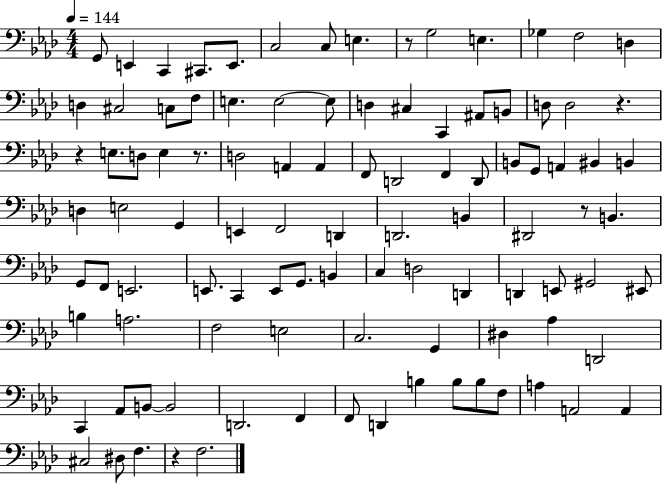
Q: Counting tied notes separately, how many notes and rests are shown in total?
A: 101